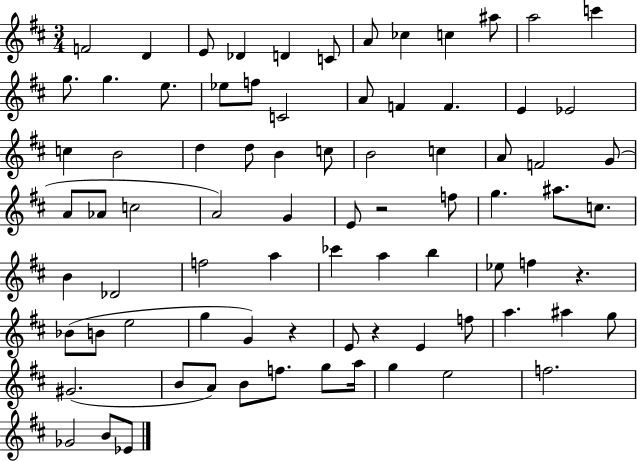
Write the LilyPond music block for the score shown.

{
  \clef treble
  \numericTimeSignature
  \time 3/4
  \key d \major
  f'2 d'4 | e'8 des'4 d'4 c'8 | a'8 ces''4 c''4 ais''8 | a''2 c'''4 | \break g''8. g''4. e''8. | ees''8 f''8 c'2 | a'8 f'4 f'4. | e'4 ees'2 | \break c''4 b'2 | d''4 d''8 b'4 c''8 | b'2 c''4 | a'8 f'2 g'8( | \break a'8 aes'8 c''2 | a'2) g'4 | e'8 r2 f''8 | g''4. ais''8. c''8. | \break b'4 des'2 | f''2 a''4 | ces'''4 a''4 b''4 | ees''8 f''4 r4. | \break bes'8( b'8 e''2 | g''4 g'4) r4 | e'8 r4 e'4 f''8 | a''4. ais''4 g''8 | \break gis'2.( | b'8 a'8) b'8 f''8. g''8 a''16 | g''4 e''2 | f''2. | \break ges'2 b'8 ees'8 | \bar "|."
}